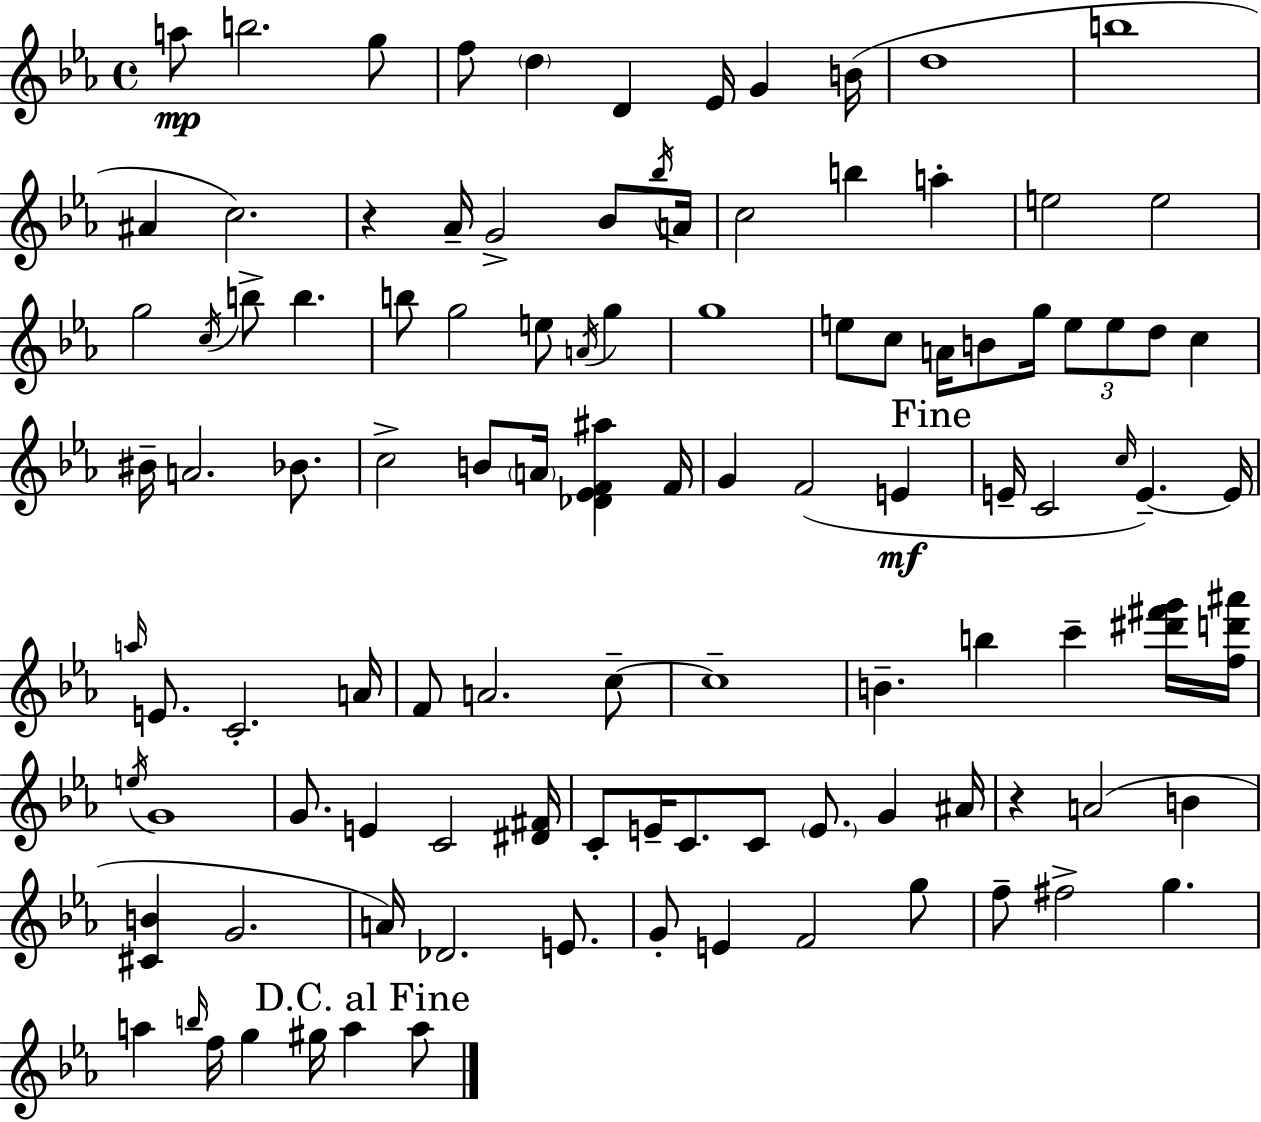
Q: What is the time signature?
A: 4/4